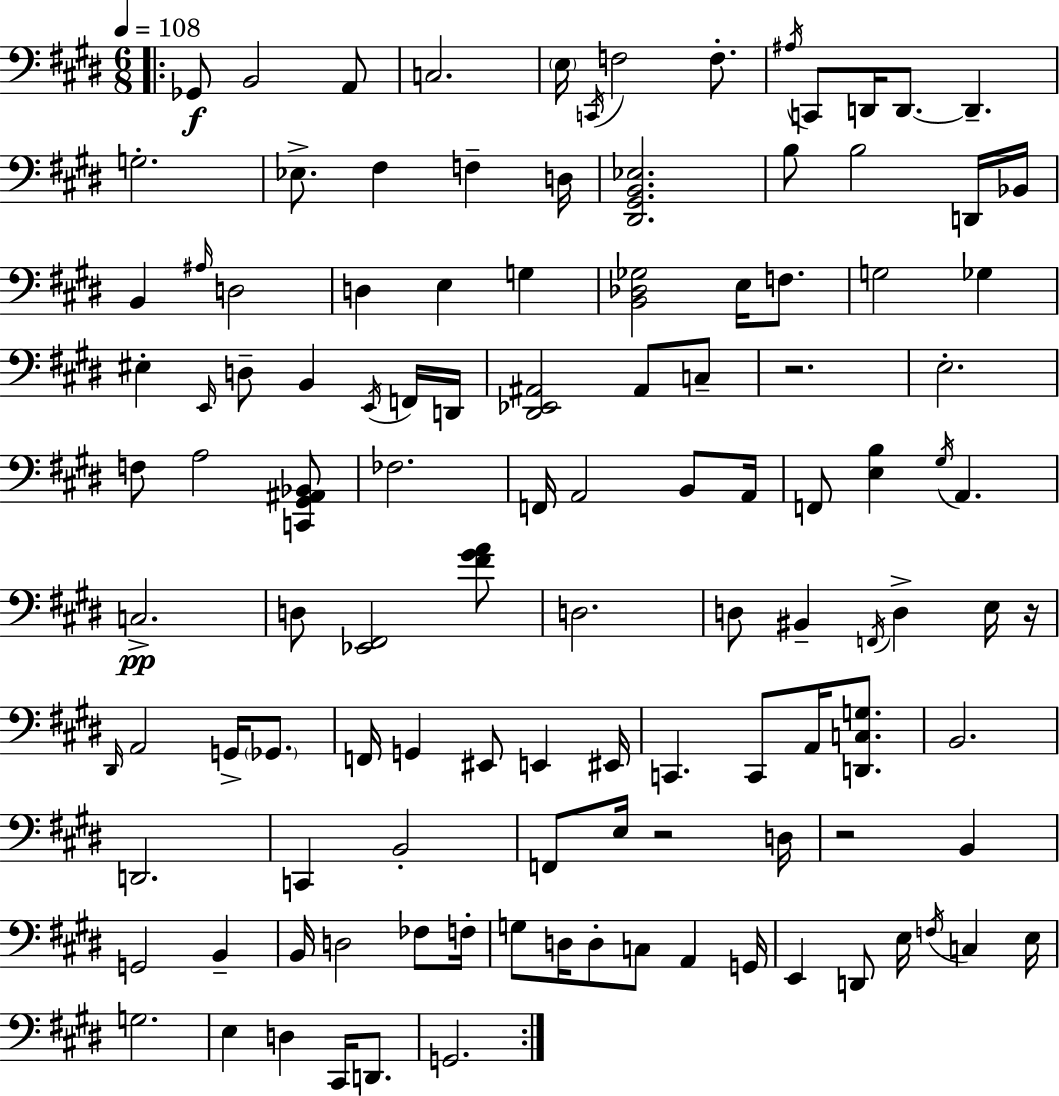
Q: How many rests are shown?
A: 4